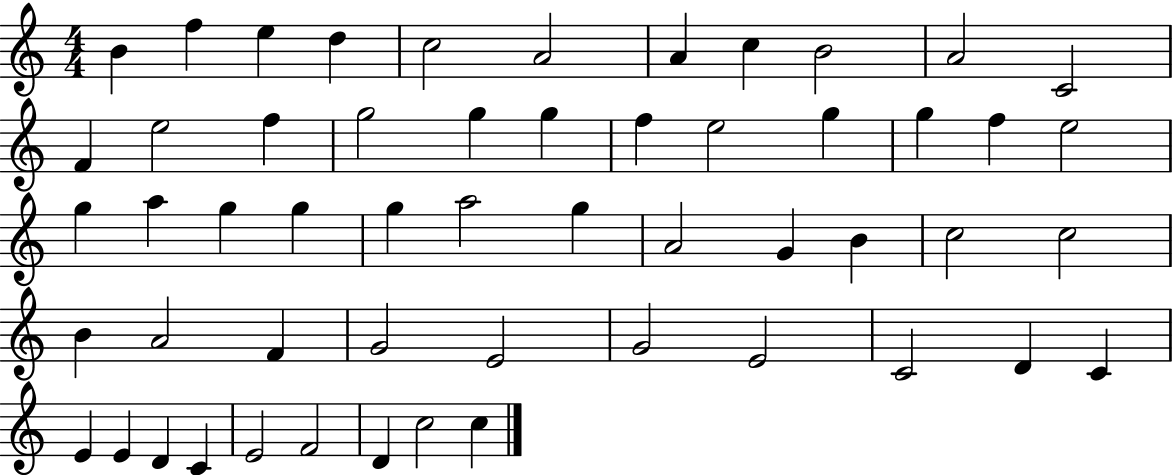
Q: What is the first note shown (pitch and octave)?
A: B4